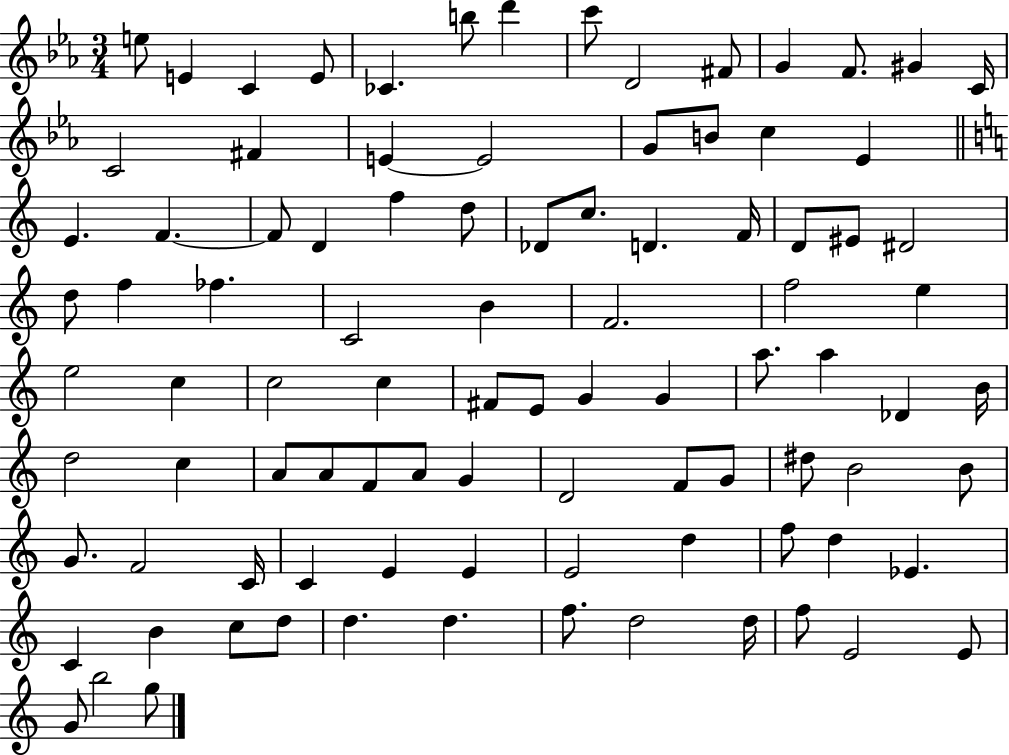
{
  \clef treble
  \numericTimeSignature
  \time 3/4
  \key ees \major
  e''8 e'4 c'4 e'8 | ces'4. b''8 d'''4 | c'''8 d'2 fis'8 | g'4 f'8. gis'4 c'16 | \break c'2 fis'4 | e'4~ e'2 | g'8 b'8 c''4 ees'4 | \bar "||" \break \key a \minor e'4. f'4.~ | f'8 d'4 f''4 d''8 | des'8 c''8. d'4. f'16 | d'8 eis'8 dis'2 | \break d''8 f''4 fes''4. | c'2 b'4 | f'2. | f''2 e''4 | \break e''2 c''4 | c''2 c''4 | fis'8 e'8 g'4 g'4 | a''8. a''4 des'4 b'16 | \break d''2 c''4 | a'8 a'8 f'8 a'8 g'4 | d'2 f'8 g'8 | dis''8 b'2 b'8 | \break g'8. f'2 c'16 | c'4 e'4 e'4 | e'2 d''4 | f''8 d''4 ees'4. | \break c'4 b'4 c''8 d''8 | d''4. d''4. | f''8. d''2 d''16 | f''8 e'2 e'8 | \break g'8 b''2 g''8 | \bar "|."
}